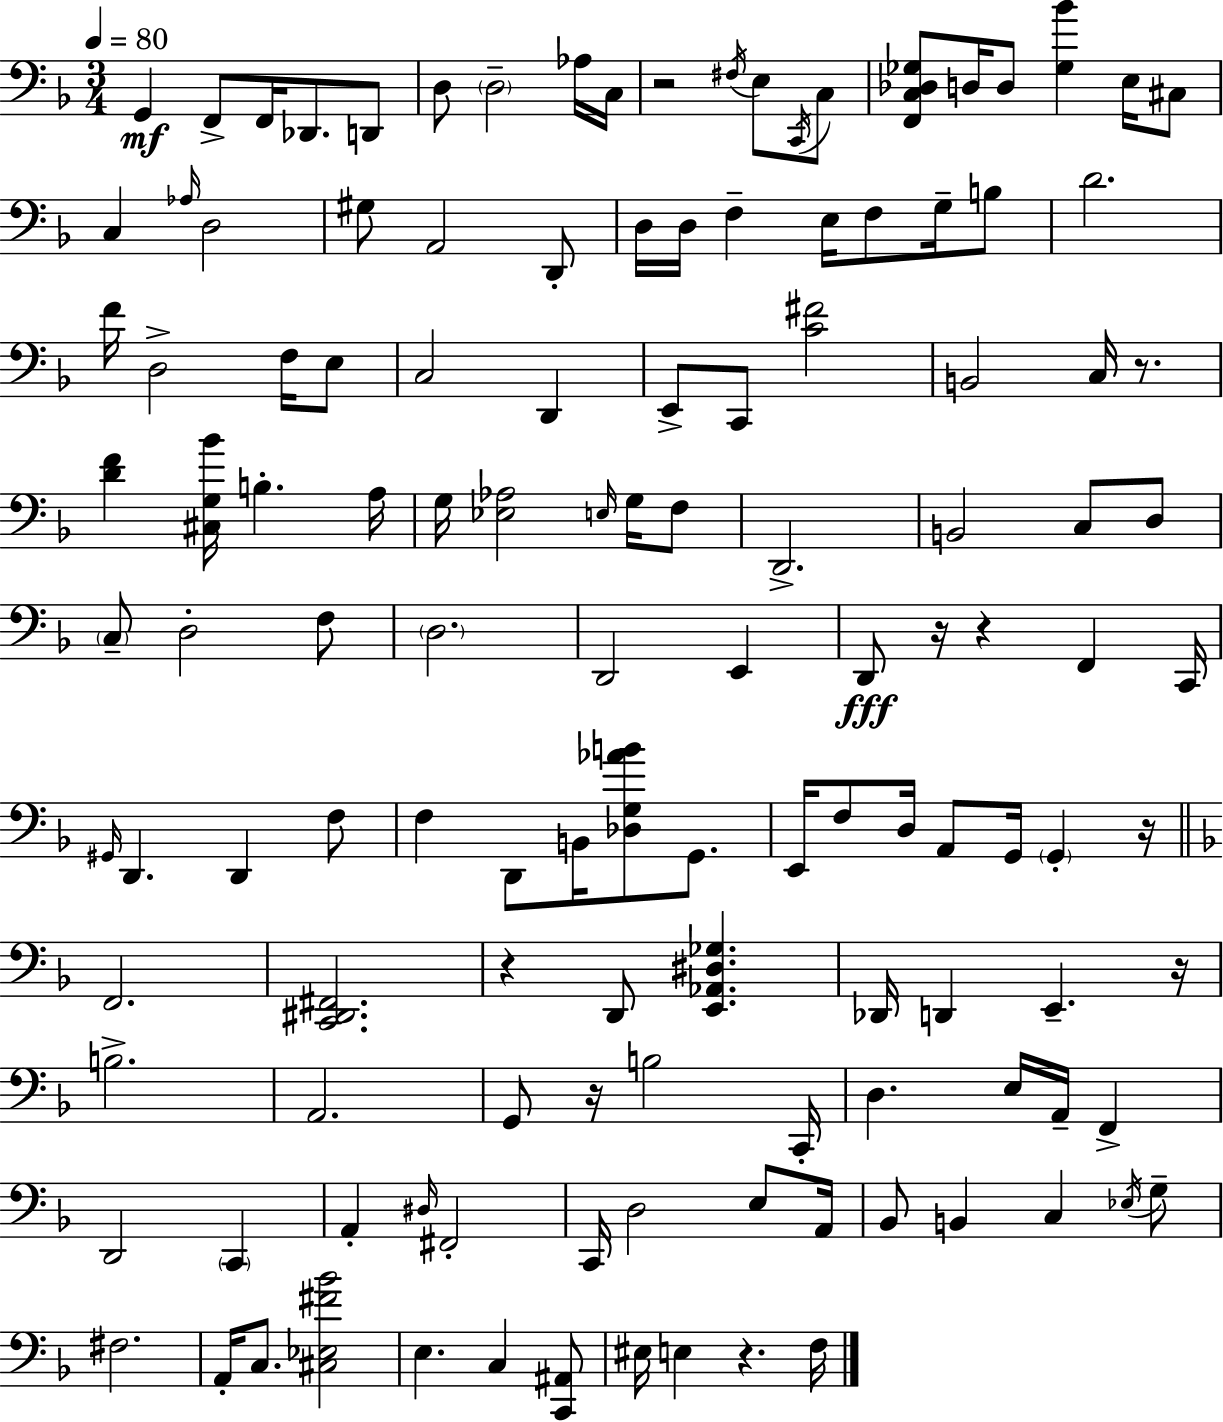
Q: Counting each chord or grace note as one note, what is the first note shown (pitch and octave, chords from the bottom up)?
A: G2